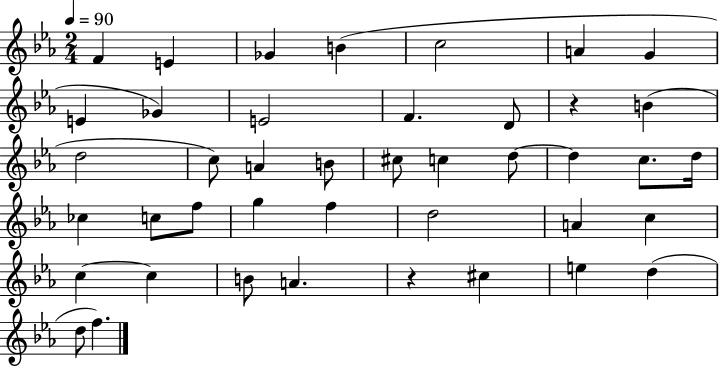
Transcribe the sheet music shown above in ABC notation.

X:1
T:
M:2/4
L:1/8
Q:1/4=90
K:Eb
F2 =E2 | _G2 (=B2 | c4 | =A2 G2 |
=E2 _G2) | =E4 | F3 D | z2 (=B2 |
d4 | c) =A2 =B | ^c =c2 d- | d2 c3/2 d/2 |
_c2 =c f | g2 f2 | d4 | =A2 c2 |
c2- c2 | =B =A3 | z2 ^c2 | =e2 (d2 |
d f3) |]